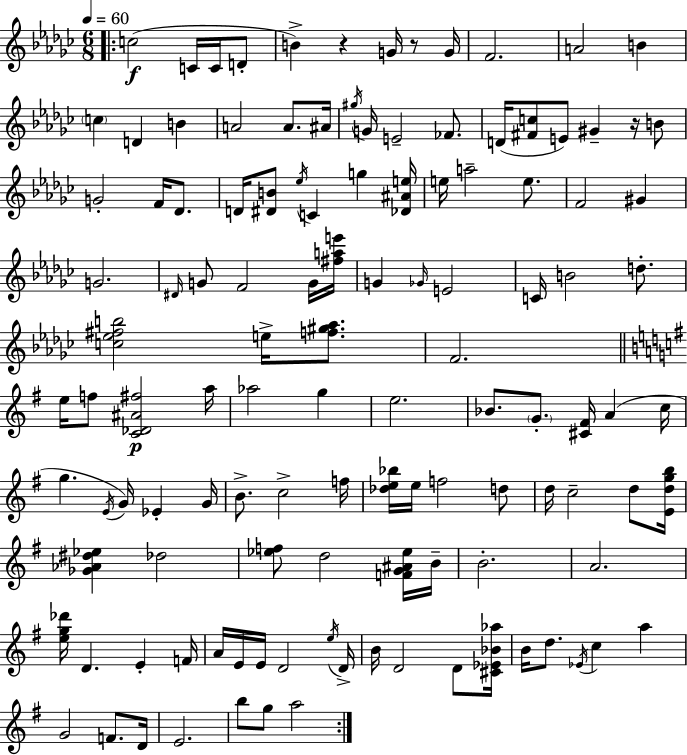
{
  \clef treble
  \numericTimeSignature
  \time 6/8
  \key ees \minor
  \tempo 4 = 60
  \repeat volta 2 { \bar ".|:" c''2(\f c'16 c'16 d'8-. | b'4->) r4 g'16 r8 g'16 | f'2. | a'2 b'4 | \break \parenthesize c''4 d'4 b'4 | a'2 a'8. ais'16 | \acciaccatura { gis''16 } g'16 e'2-- fes'8. | d'16( <fis' c''>8 e'8) gis'4-- r16 b'8 | \break g'2-. f'16 des'8. | d'16 <dis' b'>8 \acciaccatura { ees''16 } c'4 g''4 <des' ais' e''>16 | e''16 a''2-- e''8. | f'2 gis'4 | \break g'2. | \grace { dis'16 } g'8 f'2 g'16 <fis'' a'' e'''>16 | g'4 \grace { ges'16 } e'2 | c'16 b'2 d''8.-. | \break <c'' ees'' fis'' b''>2 e''16-> <f'' gis'' aes''>8. | f'2. | \bar "||" \break \key g \major e''16 f''8 <c' des' ais' fis''>2\p a''16 | aes''2 g''4 | e''2. | bes'8. \parenthesize g'8.-. <cis' fis'>16 a'4( c''16 | \break g''4. \acciaccatura { e'16 }) g'16 ees'4-. g'16 | b'8.-> c''2-> f''16 | <des'' e'' bes''>16 e''16 f''2 d''8 | d''16 c''2-- d''8 <e' d'' g'' b''>16 | \break <ges' aes' dis'' ees''>4 des''2 | <ees'' f''>8 d''2 <f' g' ais' ees''>16 b'16-- | b'2.-. | a'2. | \break <e'' g'' des'''>16 d'4. e'4-. f'16 | a'16 e'16 e'16 d'2 \acciaccatura { e''16 } d'16-> | b'16 d'2 d'8 <cis' ees' bes' aes''>16 | b'16 d''8. \acciaccatura { ees'16 } c''4 a''4 | \break g'2 f'8. d'16 | e'2. | b''8 g''8 a''2 | }
}